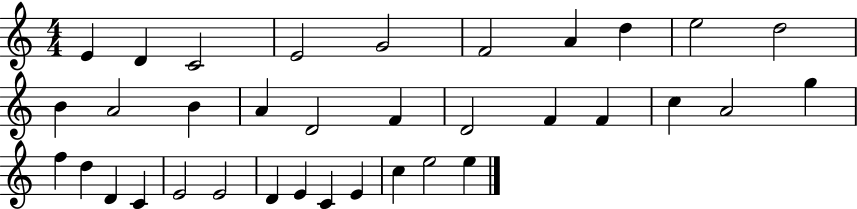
E4/q D4/q C4/h E4/h G4/h F4/h A4/q D5/q E5/h D5/h B4/q A4/h B4/q A4/q D4/h F4/q D4/h F4/q F4/q C5/q A4/h G5/q F5/q D5/q D4/q C4/q E4/h E4/h D4/q E4/q C4/q E4/q C5/q E5/h E5/q